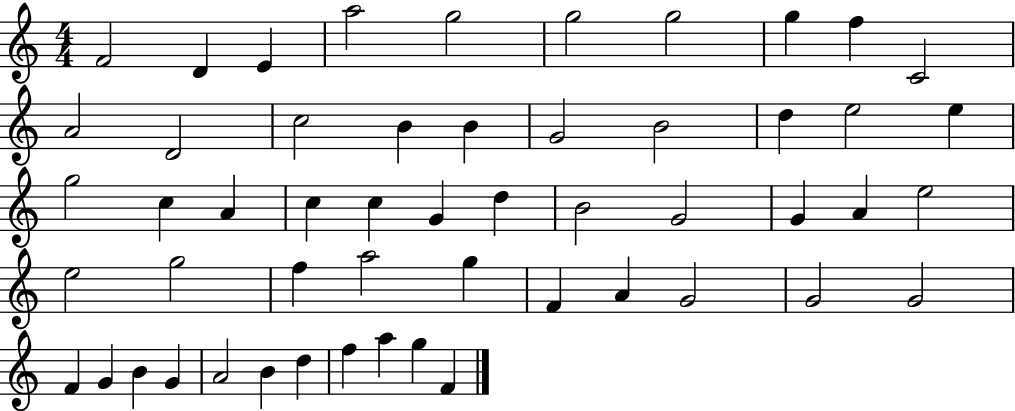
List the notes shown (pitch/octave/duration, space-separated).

F4/h D4/q E4/q A5/h G5/h G5/h G5/h G5/q F5/q C4/h A4/h D4/h C5/h B4/q B4/q G4/h B4/h D5/q E5/h E5/q G5/h C5/q A4/q C5/q C5/q G4/q D5/q B4/h G4/h G4/q A4/q E5/h E5/h G5/h F5/q A5/h G5/q F4/q A4/q G4/h G4/h G4/h F4/q G4/q B4/q G4/q A4/h B4/q D5/q F5/q A5/q G5/q F4/q